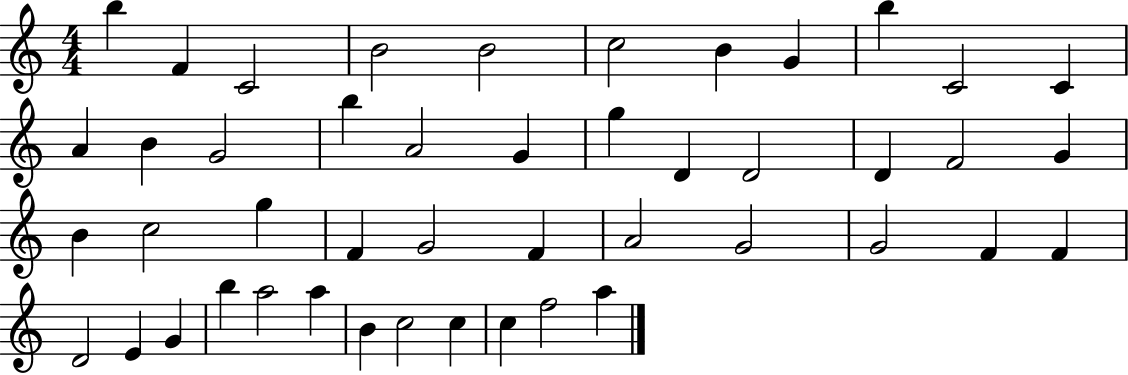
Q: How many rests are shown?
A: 0